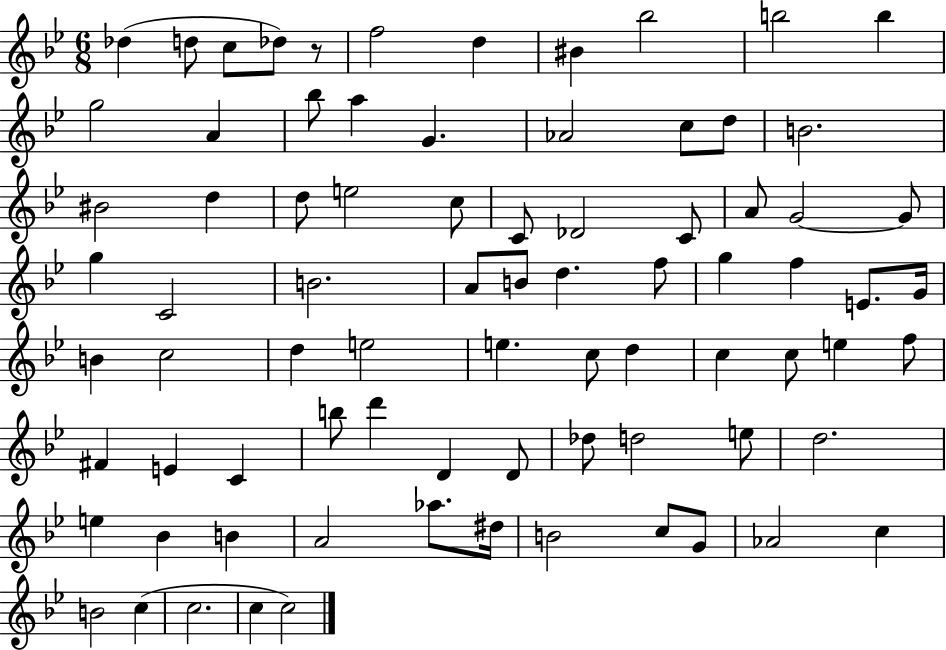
Db5/q D5/e C5/e Db5/e R/e F5/h D5/q B#4/q Bb5/h B5/h B5/q G5/h A4/q Bb5/e A5/q G4/q. Ab4/h C5/e D5/e B4/h. B#4/h D5/q D5/e E5/h C5/e C4/e Db4/h C4/e A4/e G4/h G4/e G5/q C4/h B4/h. A4/e B4/e D5/q. F5/e G5/q F5/q E4/e. G4/s B4/q C5/h D5/q E5/h E5/q. C5/e D5/q C5/q C5/e E5/q F5/e F#4/q E4/q C4/q B5/e D6/q D4/q D4/e Db5/e D5/h E5/e D5/h. E5/q Bb4/q B4/q A4/h Ab5/e. D#5/s B4/h C5/e G4/e Ab4/h C5/q B4/h C5/q C5/h. C5/q C5/h